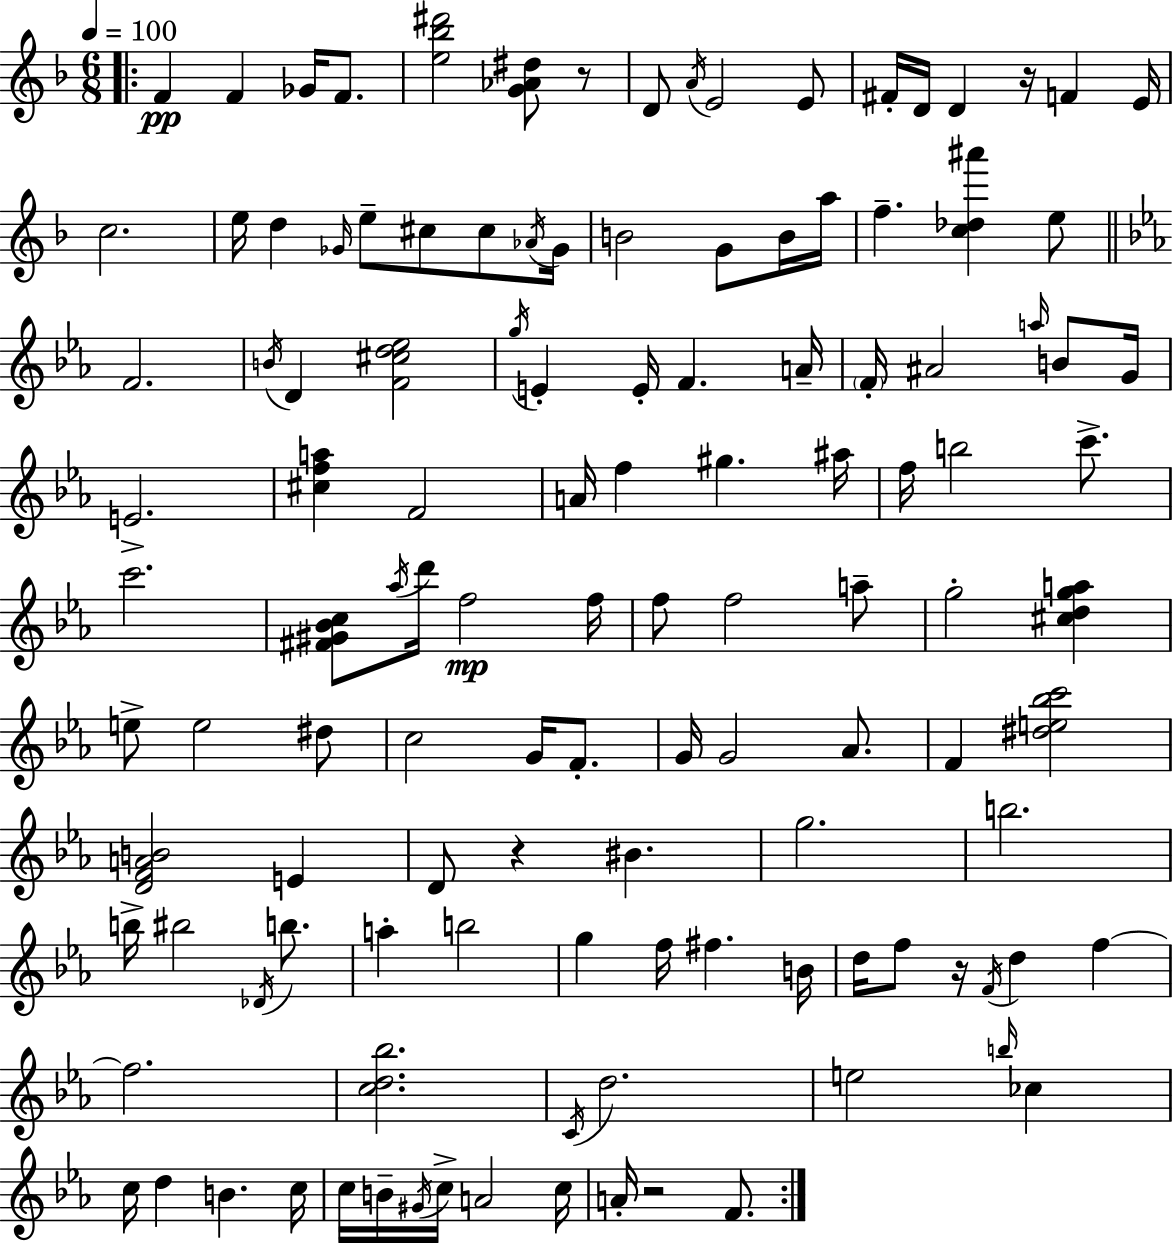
{
  \clef treble
  \numericTimeSignature
  \time 6/8
  \key f \major
  \tempo 4 = 100
  \repeat volta 2 { \bar ".|:" f'4\pp f'4 ges'16 f'8. | <e'' bes'' dis'''>2 <g' aes' dis''>8 r8 | d'8 \acciaccatura { a'16 } e'2 e'8 | fis'16-. d'16 d'4 r16 f'4 e'16 | \break c''2. | e''16 d''4 \grace { ges'16 } e''8-- cis''8 cis''8 \acciaccatura { aes'16 } ges'16 | b'2 g'8 b'16 a''16 | f''4.-- <c'' des'' ais'''>4 e''8 | \break \bar "||" \break \key c \minor f'2. | \acciaccatura { b'16 } d'4 <f' cis'' d'' ees''>2 | \acciaccatura { g''16 } e'4-. e'16-. f'4. a'16-- | \parenthesize f'16-. ais'2 \grace { a''16 } b'8 g'16 | \break e'2.-> | <cis'' f'' a''>4 f'2 | a'16 f''4 gis''4. ais''16 | f''16 b''2 c'''8.-> | \break c'''2. | <fis' gis' bes' c''>8 \acciaccatura { aes''16 } d'''16 f''2\mp f''16 | f''8 f''2 a''8-- | g''2-. <cis'' d'' g'' a''>4 | \break e''8-> e''2 dis''8 | c''2 g'16 f'8.-. | g'16 g'2 aes'8. | f'4 <dis'' e'' bes'' c'''>2 | \break <d' f' a' b'>2 e'4 | d'8 r4 bis'4. | g''2. | b''2. | \break b''16-> bis''2 \acciaccatura { des'16 } b''8. | a''4-. b''2 | g''4 f''16 fis''4. b'16 | d''16 f''8 r16 \acciaccatura { f'16 } d''4 f''4~ | \break f''2. | <c'' d'' bes''>2. | \acciaccatura { c'16 } d''2. | e''2 \grace { b''16 } ces''4 | \break c''16 d''4 b'4. c''16 | c''16 b'16-- \acciaccatura { gis'16 } c''16-> a'2 c''16 | a'16-. r2 f'8. | }
}